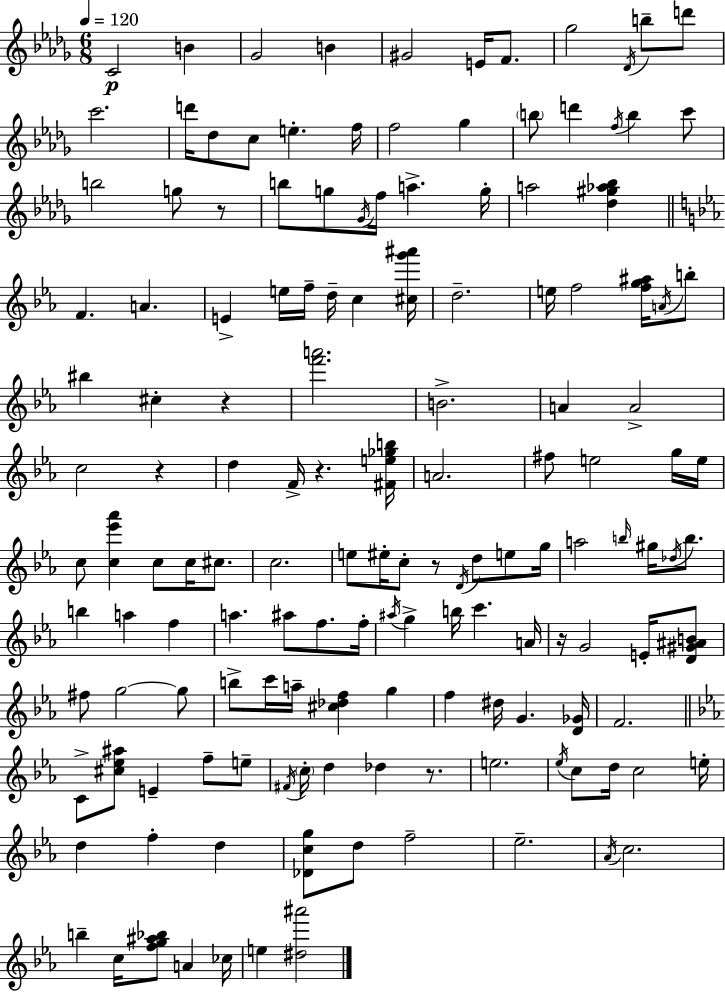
C4/h B4/q Gb4/h B4/q G#4/h E4/s F4/e. Gb5/h {Db4/s} B5/e D6/e C6/h. D6/s Db5/e C5/e E5/q. F5/s F5/h Gb5/q B5/e D6/q {F5/s} B5/q C6/e B5/h G5/e R/e B5/e G5/e {Gb4/s} F5/s A5/q. G5/s A5/h [Db5,G#5,Ab5,Bb5]/q F4/q. A4/q. E4/q E5/s F5/s D5/s C5/q [C#5,G6,A#6]/s D5/h. E5/s F5/h [F5,G5,A#5]/s {A4/s} B5/e B#5/q C#5/q R/q [F6,A6]/h. B4/h. A4/q A4/h C5/h R/q D5/q F4/s R/q. [F#4,E5,Gb5,B5]/s A4/h. F#5/e E5/h G5/s E5/s C5/e [C5,Eb6,Ab6]/q C5/e C5/s C#5/e. C5/h. E5/e E#5/s C5/e R/e {D4/s} D5/e E5/e G5/s A5/h {B5/s} G#5/s {Db5/s} B5/e. B5/q A5/q F5/q A5/q. A#5/e F5/e. F5/s {A#5/s} G5/q B5/s C6/q. A4/s R/s G4/h E4/s [D4,G#4,A#4,B4]/e F#5/e G5/h G5/e B5/e C6/s A5/s [C#5,Db5,F5]/q G5/q F5/q D#5/s G4/q. [D4,Gb4]/s F4/h. C4/e [C#5,Eb5,A#5]/e E4/q F5/e E5/e {F#4/s} C5/s D5/q Db5/q R/e. E5/h. {Eb5/s} C5/e D5/s C5/h E5/s D5/q F5/q D5/q [Db4,C5,G5]/e D5/e F5/h Eb5/h. {Ab4/s} C5/h. B5/q C5/s [F5,G5,A#5,Bb5]/e A4/q Cb5/s E5/q [D#5,A#6]/h